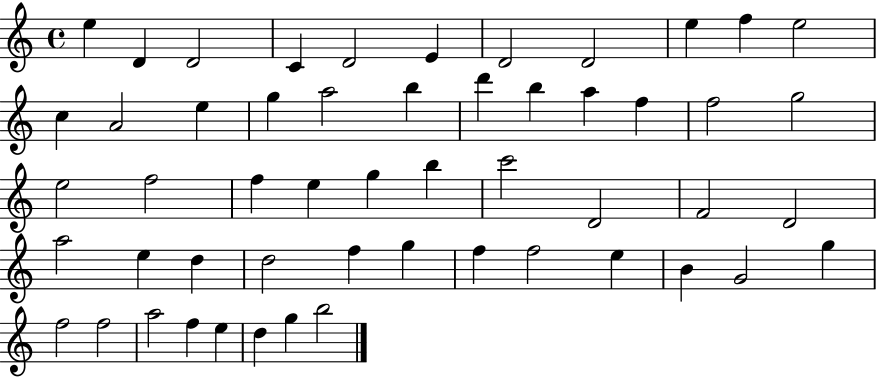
X:1
T:
M:C
L:1/8
K:C
e2 D2 D4 | C2 D4 E2 | D4 D4 | e2 f2 e4 |
c2 A4 e2 | g2 a4 b2 | d'2 b2 a2 f2 | f4 g4 |
e4 f4 | f2 e2 g2 b2 | c'4 D4 | F4 D4 |
a4 e2 d2 | d4 f2 g2 | f2 f4 e2 | B2 G4 g2 |
f4 f4 | a4 f2 e2 | d2 g2 b4 |]